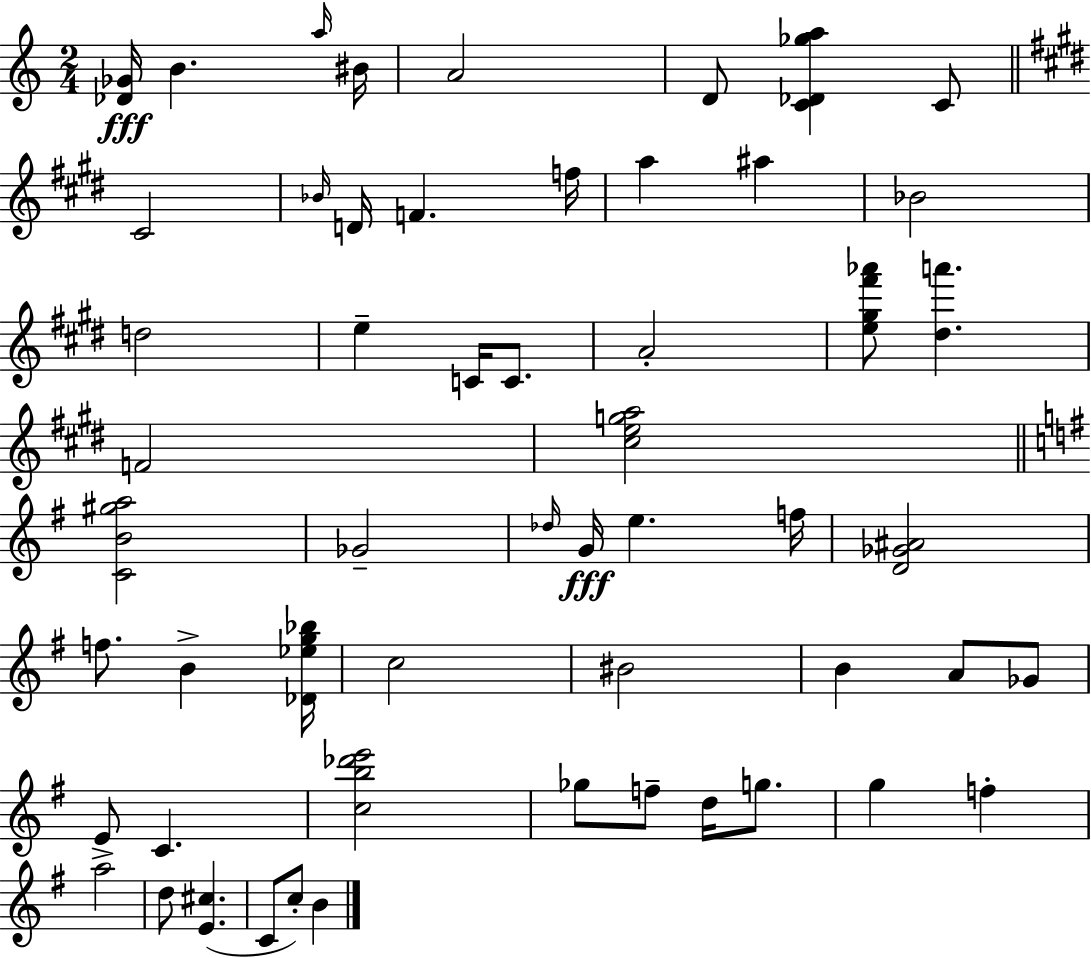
[Db4,Gb4]/s B4/q. {A5/s} B#4/s A4/h D4/e [C4,Db4,Gb5,A5]/q C4/e C#4/h {Bb4/s} D4/s F4/q. F5/s A5/q A#5/q Bb4/h D5/h E5/q C4/s C4/e. A4/h [E5,G#5,F#6,Ab6]/e [D#5,A6]/q. F4/h [C#5,E5,G5,A5]/h [C4,B4,G#5,A5]/h Gb4/h {Db5/s} G4/s E5/q. F5/s [D4,Gb4,A#4]/h F5/e. B4/q [Db4,Eb5,G5,Bb5]/s C5/h B#4/h B4/q A4/e Gb4/e E4/e C4/q. [C5,B5,Db6,E6]/h Gb5/e F5/e D5/s G5/e. G5/q F5/q A5/h D5/e [E4,C#5]/q. C4/e C5/e B4/q